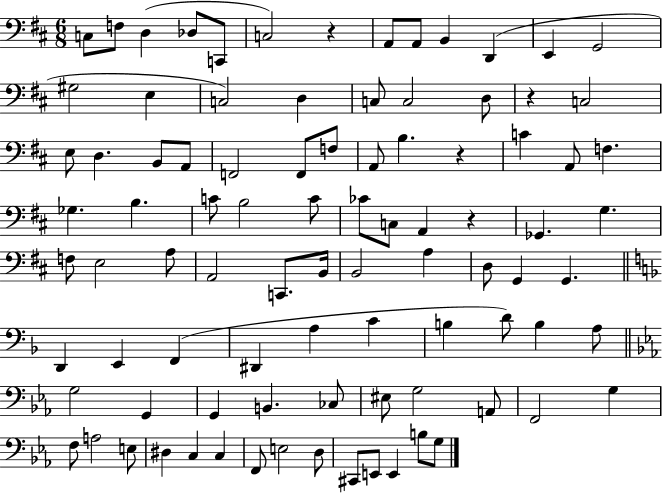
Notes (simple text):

C3/e F3/e D3/q Db3/e C2/e C3/h R/q A2/e A2/e B2/q D2/q E2/q G2/h G#3/h E3/q C3/h D3/q C3/e C3/h D3/e R/q C3/h E3/e D3/q. B2/e A2/e F2/h F2/e F3/e A2/e B3/q. R/q C4/q A2/e F3/q. Gb3/q. B3/q. C4/e B3/h C4/e Cb4/e C3/e A2/q R/q Gb2/q. G3/q. F3/e E3/h A3/e A2/h C2/e. B2/s B2/h A3/q D3/e G2/q G2/q. D2/q E2/q F2/q D#2/q A3/q C4/q B3/q D4/e B3/q A3/e G3/h G2/q G2/q B2/q. Cb3/e E#3/e G3/h A2/e F2/h G3/q F3/e A3/h E3/e D#3/q C3/q C3/q F2/e E3/h D3/e C#2/e E2/e E2/q B3/e G3/e